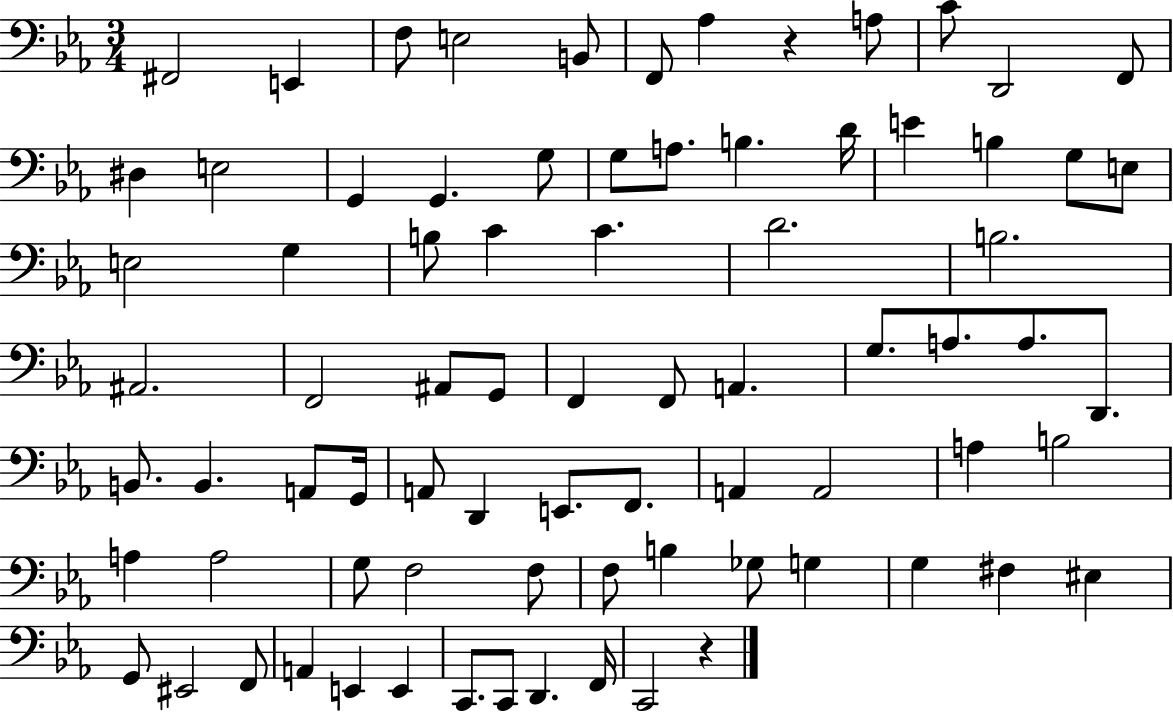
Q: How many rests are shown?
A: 2